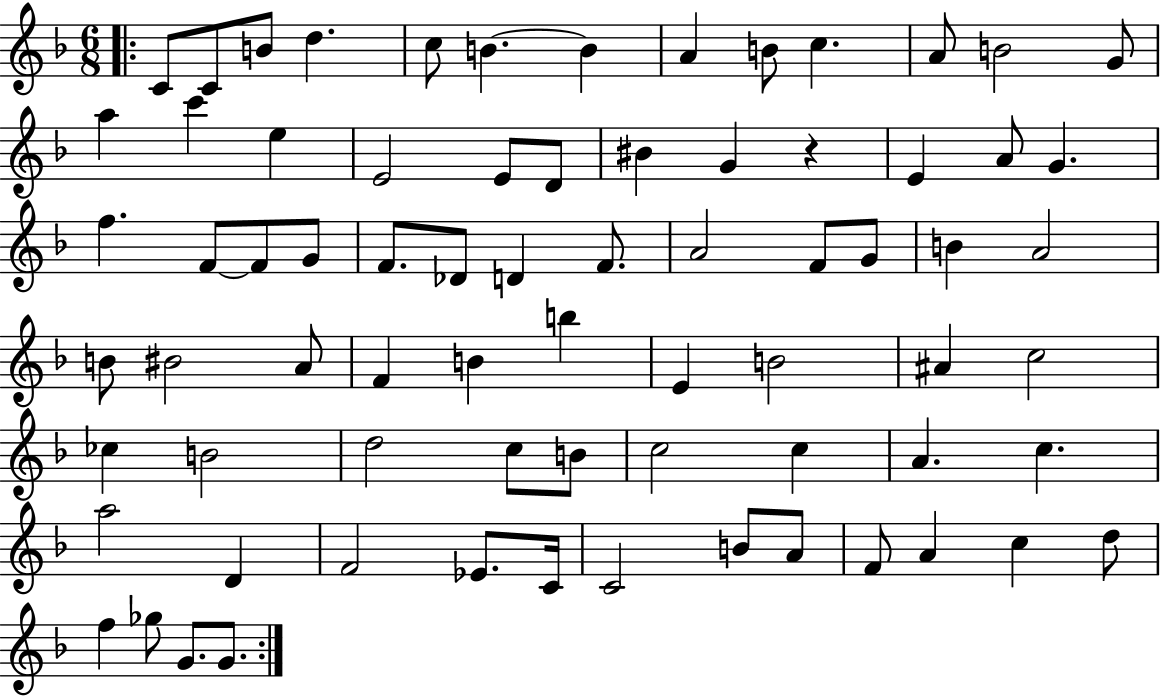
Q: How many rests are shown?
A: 1